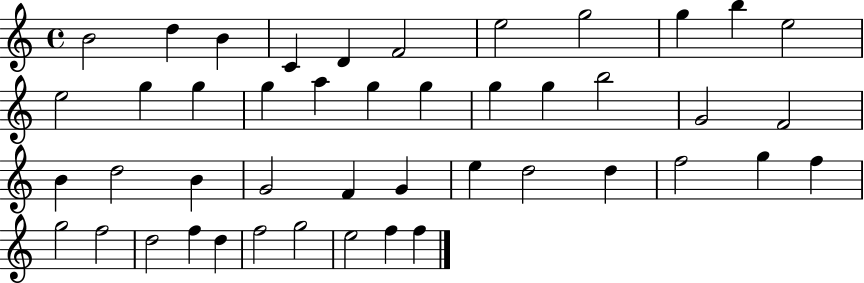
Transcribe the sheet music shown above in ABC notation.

X:1
T:
M:C
L:1/8
K:C
B4 d2 B2 | C2 D2 F4 | e4 g4 | g2 b2 e4 |
e4 g2 g2 | g2 a2 g2 g2 | g2 g2 b4 | G4 F4 |
B2 d4 B2 | G4 F2 G2 | e2 d4 d2 | f4 g2 f2 |
g4 f4 | d4 f2 d2 | f4 g4 | e4 f2 f2 |]